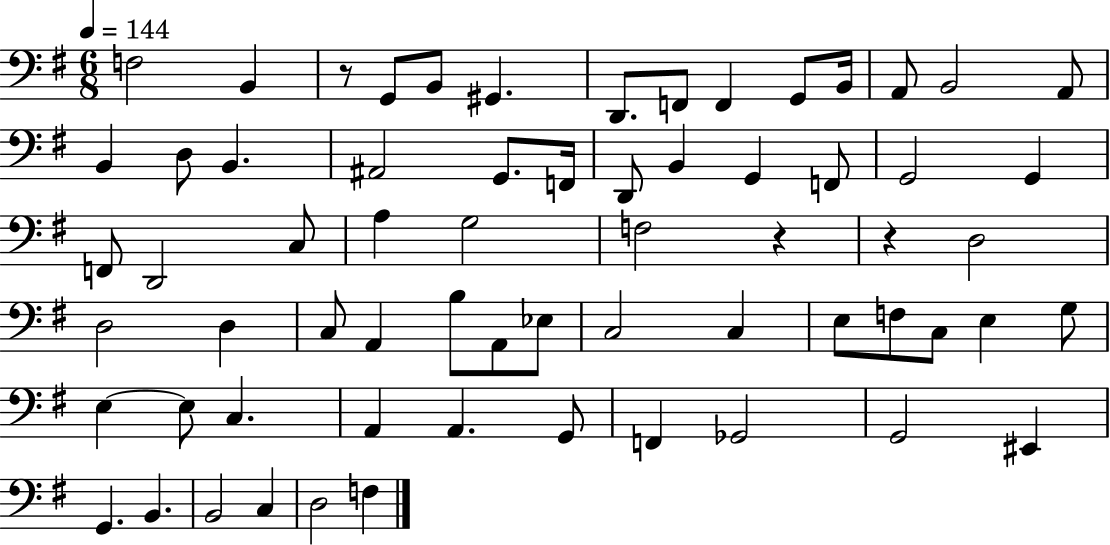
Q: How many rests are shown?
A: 3